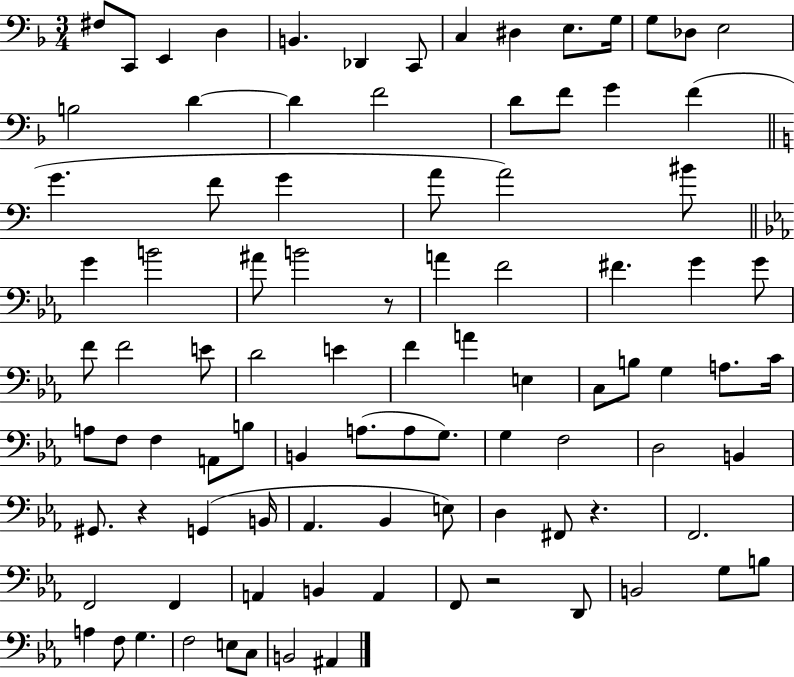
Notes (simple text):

F#3/e C2/e E2/q D3/q B2/q. Db2/q C2/e C3/q D#3/q E3/e. G3/s G3/e Db3/e E3/h B3/h D4/q D4/q F4/h D4/e F4/e G4/q F4/q G4/q. F4/e G4/q A4/e A4/h B#4/e G4/q B4/h A#4/e B4/h R/e A4/q F4/h F#4/q. G4/q G4/e F4/e F4/h E4/e D4/h E4/q F4/q A4/q E3/q C3/e B3/e G3/q A3/e. C4/s A3/e F3/e F3/q A2/e B3/e B2/q A3/e. A3/e G3/e. G3/q F3/h D3/h B2/q G#2/e. R/q G2/q B2/s Ab2/q. Bb2/q E3/e D3/q F#2/e R/q. F2/h. F2/h F2/q A2/q B2/q A2/q F2/e R/h D2/e B2/h G3/e B3/e A3/q F3/e G3/q. F3/h E3/e C3/e B2/h A#2/q